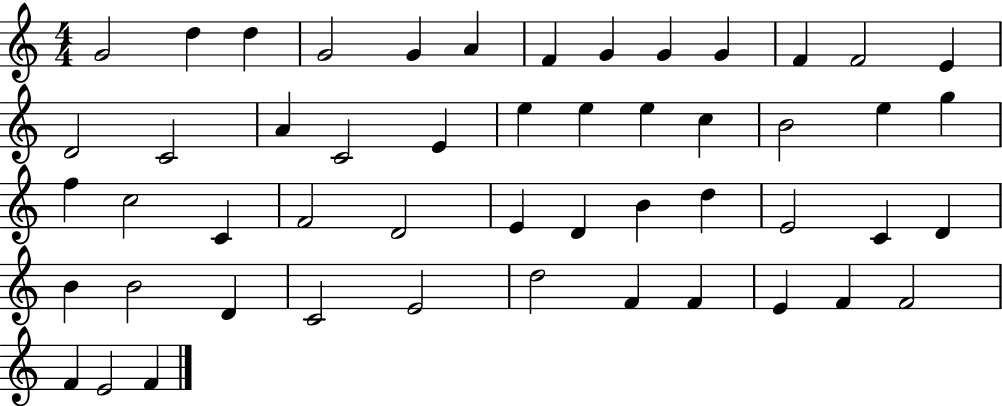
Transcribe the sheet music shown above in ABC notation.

X:1
T:
M:4/4
L:1/8
K:C
G4 d2 d2 | G4 G2 A2 | F2 G2 G2 G2 | F2 F4 E2 |
D4 C4 | A2 C4 E2 | e2 e2 e2 c2 | B4 e2 g2 |
f2 c4 C2 | F4 D4 | E2 D2 B2 d2 | E4 C2 D2 |
B2 B4 D2 | C4 E4 | d4 F2 F2 | E2 F2 F4 |
F2 E4 F2 |]